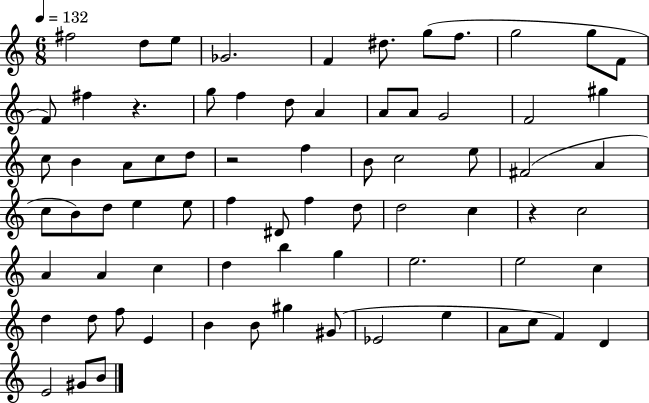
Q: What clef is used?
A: treble